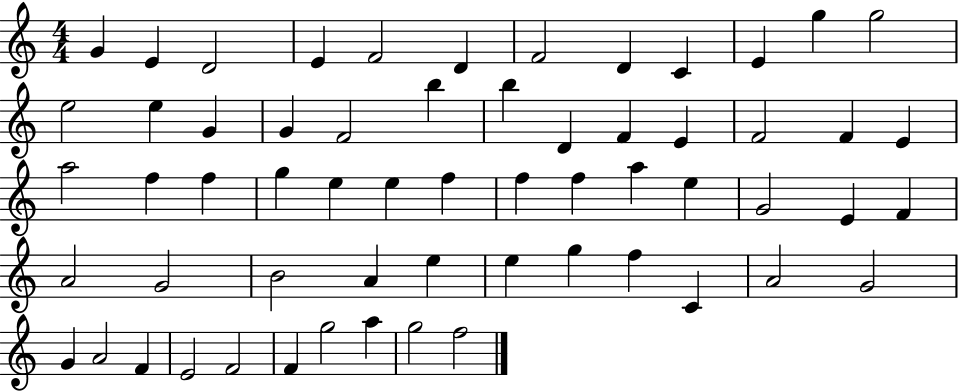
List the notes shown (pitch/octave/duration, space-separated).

G4/q E4/q D4/h E4/q F4/h D4/q F4/h D4/q C4/q E4/q G5/q G5/h E5/h E5/q G4/q G4/q F4/h B5/q B5/q D4/q F4/q E4/q F4/h F4/q E4/q A5/h F5/q F5/q G5/q E5/q E5/q F5/q F5/q F5/q A5/q E5/q G4/h E4/q F4/q A4/h G4/h B4/h A4/q E5/q E5/q G5/q F5/q C4/q A4/h G4/h G4/q A4/h F4/q E4/h F4/h F4/q G5/h A5/q G5/h F5/h